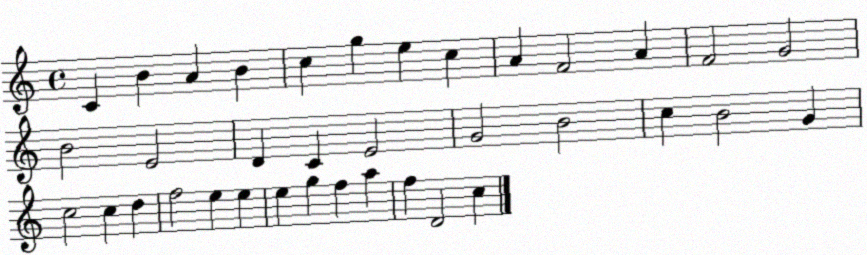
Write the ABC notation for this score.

X:1
T:
M:C
L:1/8
K:C
C2 B2 A2 B2 | c2 g2 e2 c2 | A2 F4 A2 | F4 G4 |
B4 E4 | D2 C2 E4 | G4 B4 | c2 B4 G2 |
c4 c2 d2 | f4 e2 e2 | e2 g2 f2 a2 | f2 D4 c2 |]